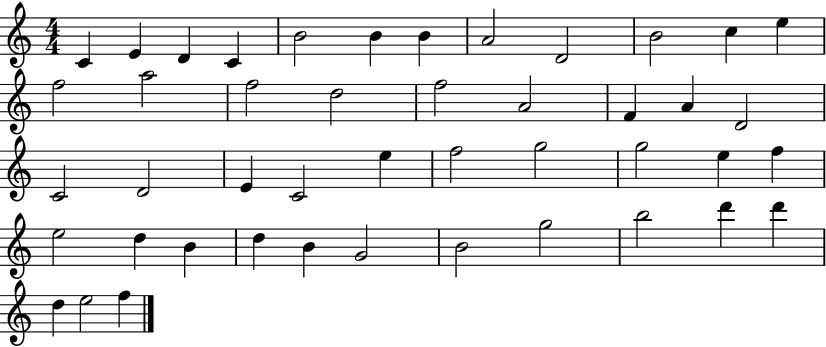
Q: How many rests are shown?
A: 0